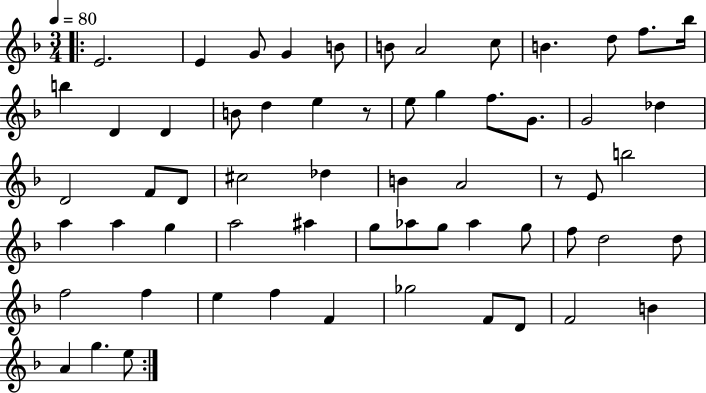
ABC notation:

X:1
T:
M:3/4
L:1/8
Q:1/4=80
K:F
|: E6 | E2 G G2 =B | =B A4 c | =B3 d f3/2 _b/2 |
=b2 D2 D2 | =B d2 e2 z | e g2 f3/2 G3/2 | G4 _d2 |
D4 F D | ^c4 _d2 | =B2 A4 | z E =b4 |
a2 a2 g2 | a4 ^a2 | g _a g _a2 g | f d4 d |
f4 f2 | e2 f2 F2 | _g4 F D | F4 =B2 |
A2 g3 e :|